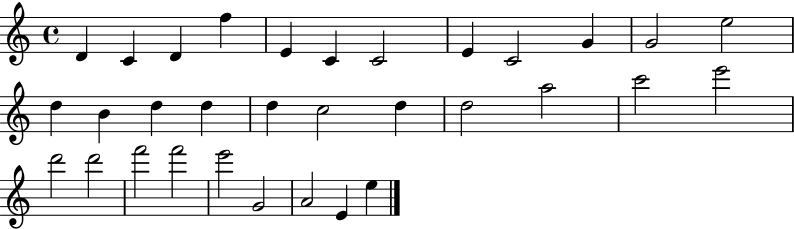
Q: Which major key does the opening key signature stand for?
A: C major